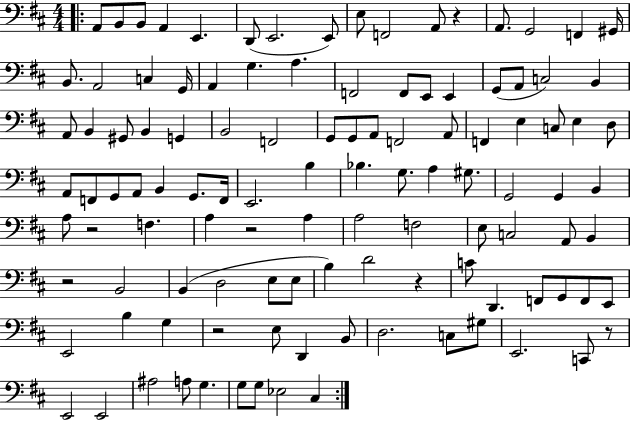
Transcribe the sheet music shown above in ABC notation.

X:1
T:
M:4/4
L:1/8
K:D clef=bass
|: A,, B,, B,, A,,2 E,,3 | (D,, E,,6 E,,) | E, =F,,4 A,, z2 | A,,3/2 G,,4 =F,,2 ^G,,/2 |
B,,3/2 A,,4 =C,2 G,,/2 | A,,2 G,3 A,3 | =F,,4 =F,, E,, E,,2 | (G,, A,, =C,4) B,,2 |
A,, B,,2 ^G,, B,,2 =G,,2 | B,,4 =F,,4 | G,, G,, A,, =F,,4 A,, | =F,,2 E,2 =C, E,2 D, |
A,, =F,, G,, A,, B,,2 G,,3/2 =F,,/2 | E,,6 B,2 | _B,3 G,3/2 A,2 ^G,3/2 | G,,4 G,,2 B,,2 |
A, z4 =F,3 | A,2 z4 A,2 | A,4 =F,4 | E, =C,4 A,, B,,2 |
z4 B,,4 | (B,,2 D,4 E, E, | B,2) D4 z2 | =C D,,3 =F,, G,, =F,, E,, |
E,,4 B,2 G,2 | z4 E, D,,2 B,, | D,6 =C, ^G, | E,,6 =C,, z |
E,,4 E,,4 | ^A,4 =A, G,3 | G, G, _E,4 C,2 :|